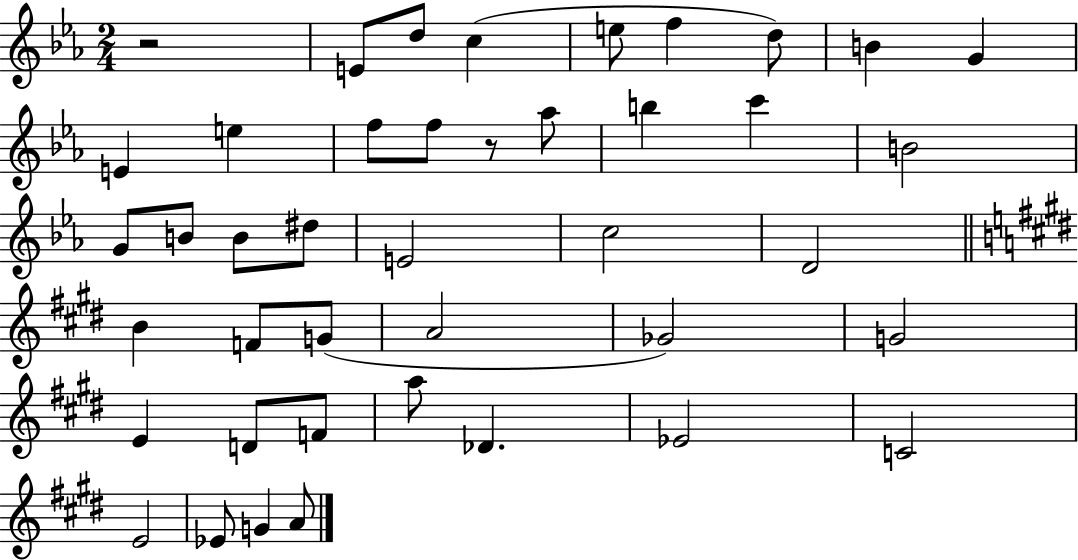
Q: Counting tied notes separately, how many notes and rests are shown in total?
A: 42